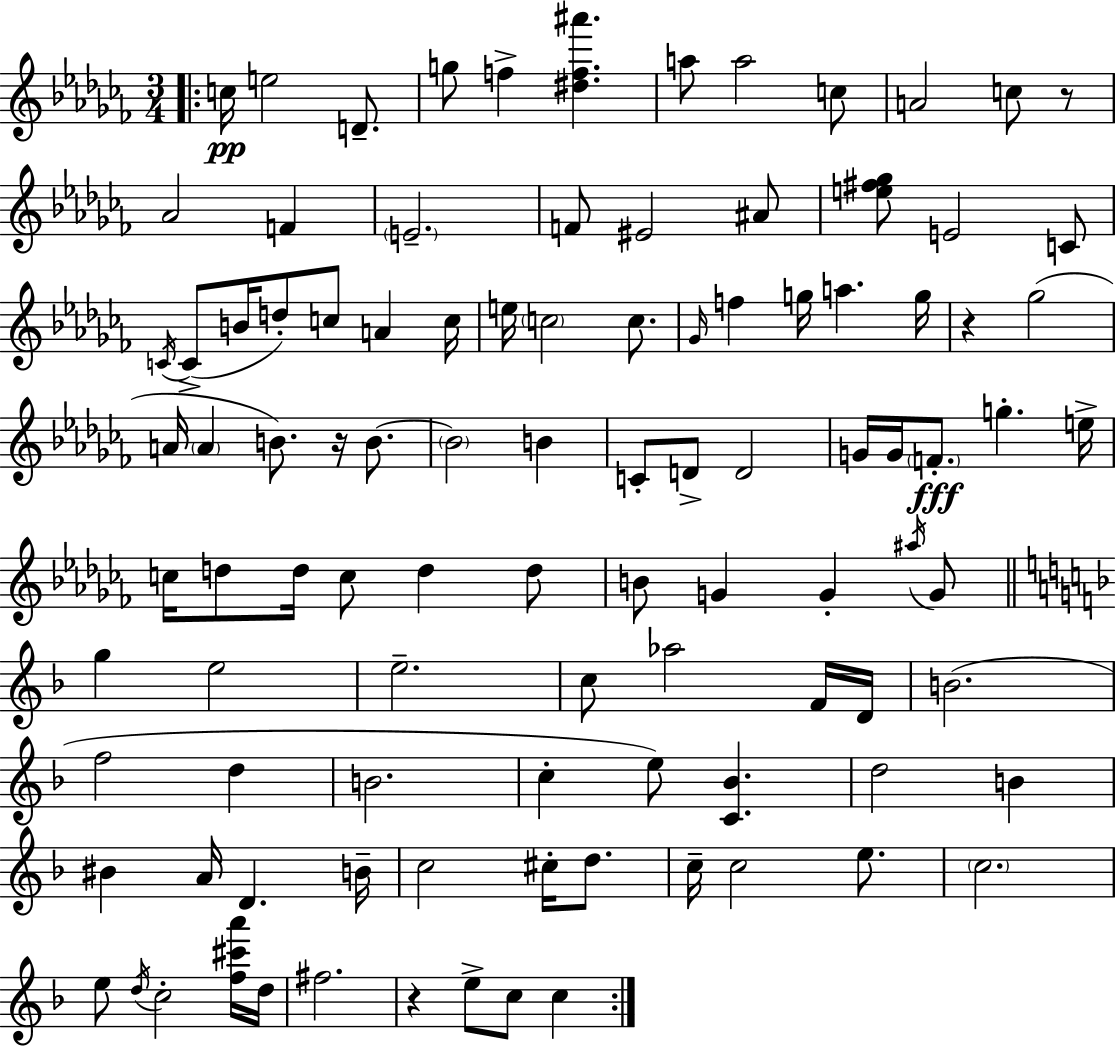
C5/s E5/h D4/e. G5/e F5/q [D#5,F5,A#6]/q. A5/e A5/h C5/e A4/h C5/e R/e Ab4/h F4/q E4/h. F4/e E#4/h A#4/e [E5,F#5,Gb5]/e E4/h C4/e {C4/s} C4/e B4/s D5/e C5/e A4/q C5/s E5/s C5/h C5/e. {Gb4/s} F5/q G5/s A5/q. G5/s R/q Gb5/h A4/s A4/q B4/e. R/s B4/e. B4/h B4/q C4/e D4/e D4/h G4/s G4/s F4/e. G5/q. E5/s C5/s D5/e D5/s C5/e D5/q D5/e B4/e G4/q G4/q {A#5/s} G4/e G5/q E5/h E5/h. C5/e Ab5/h F4/s D4/s B4/h. F5/h D5/q B4/h. C5/q E5/e [C4,Bb4]/q. D5/h B4/q B#4/q A4/s D4/q. B4/s C5/h C#5/s D5/e. C5/s C5/h E5/e. C5/h. E5/e {D5/s} C5/h [F5,C#6,A6]/s D5/s F#5/h. R/q E5/e C5/e C5/q